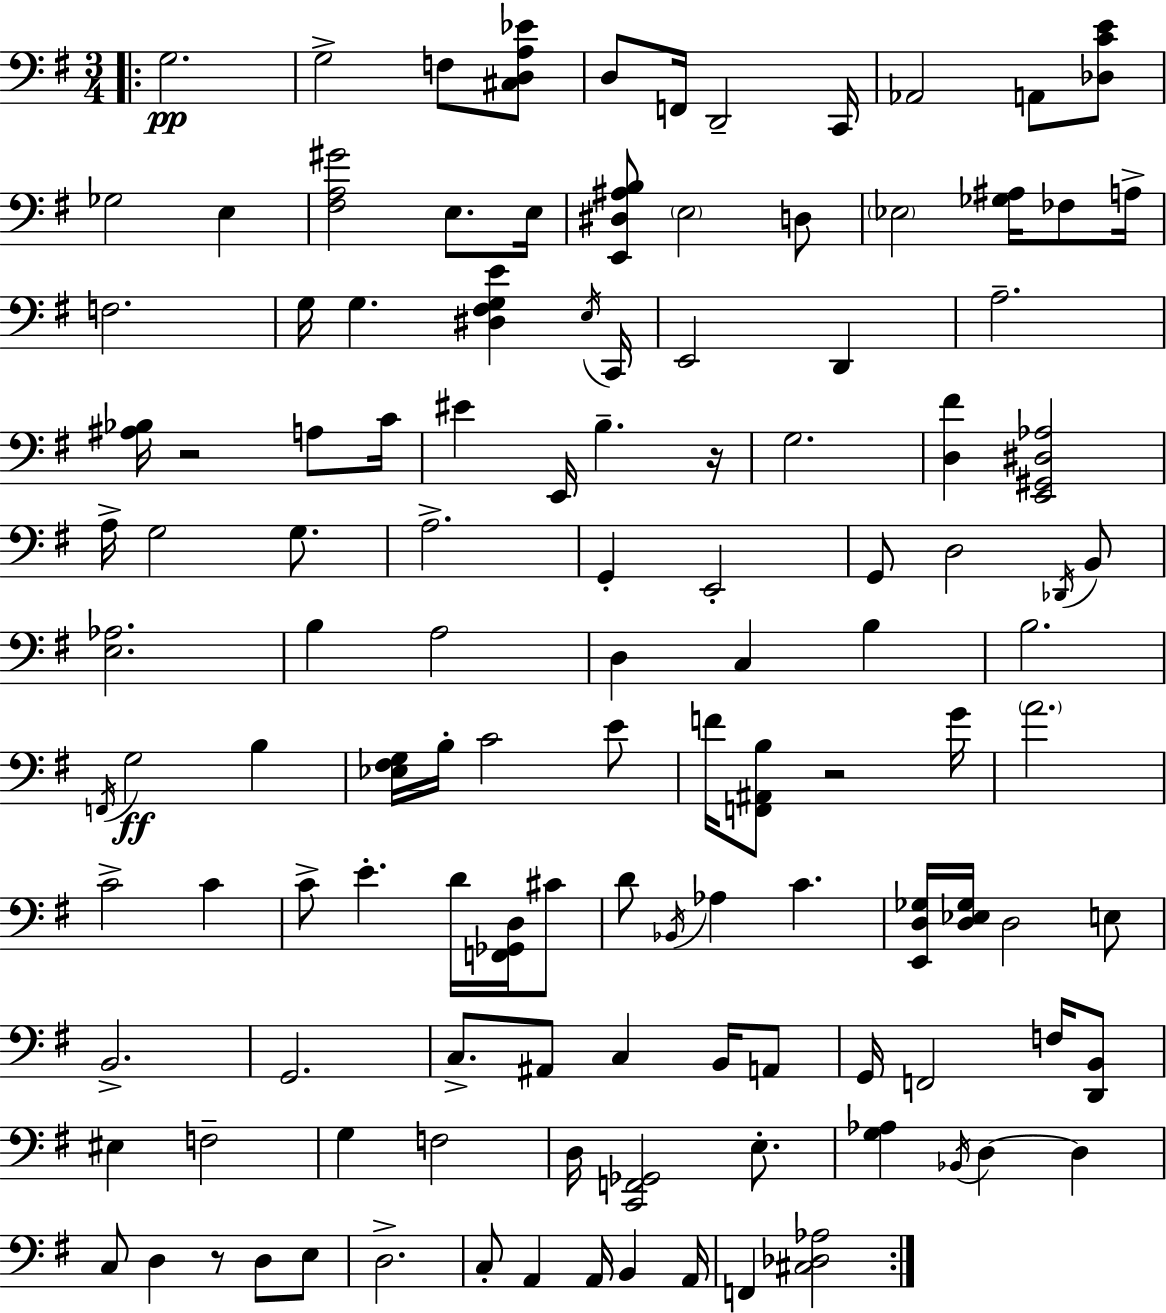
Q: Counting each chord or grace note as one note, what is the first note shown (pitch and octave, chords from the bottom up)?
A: G3